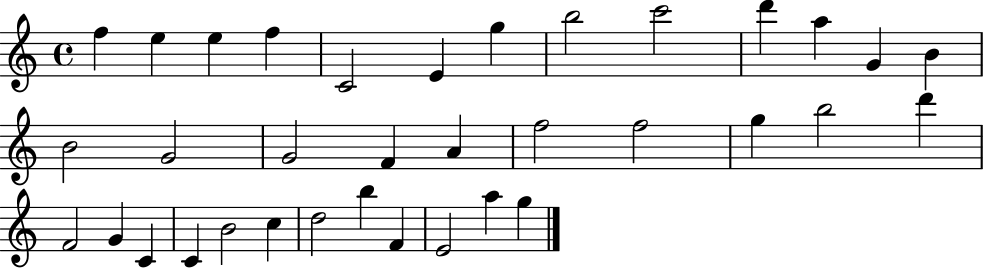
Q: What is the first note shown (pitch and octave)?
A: F5